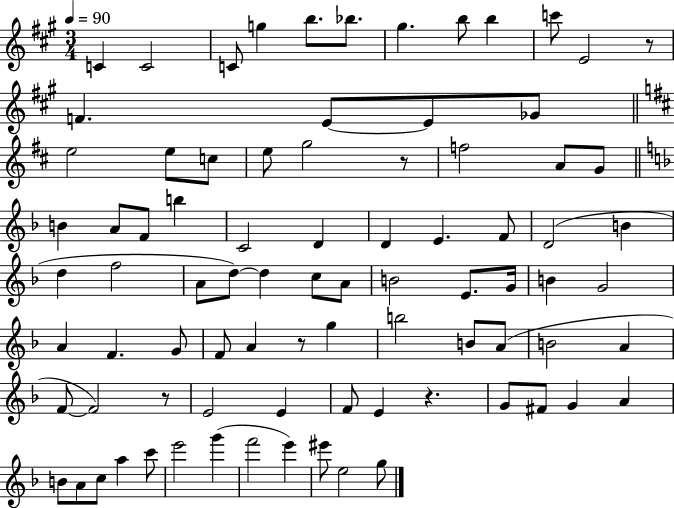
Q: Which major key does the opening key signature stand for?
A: A major